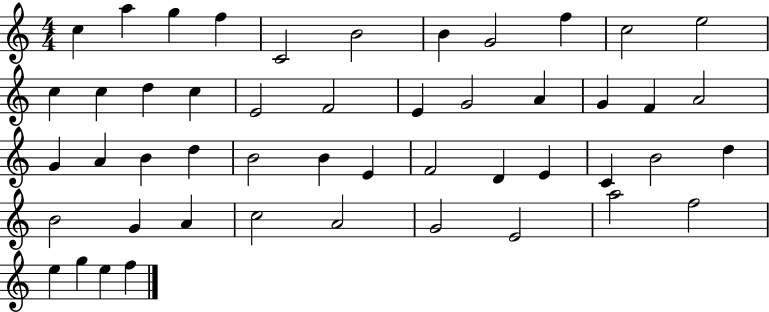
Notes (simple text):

C5/q A5/q G5/q F5/q C4/h B4/h B4/q G4/h F5/q C5/h E5/h C5/q C5/q D5/q C5/q E4/h F4/h E4/q G4/h A4/q G4/q F4/q A4/h G4/q A4/q B4/q D5/q B4/h B4/q E4/q F4/h D4/q E4/q C4/q B4/h D5/q B4/h G4/q A4/q C5/h A4/h G4/h E4/h A5/h F5/h E5/q G5/q E5/q F5/q